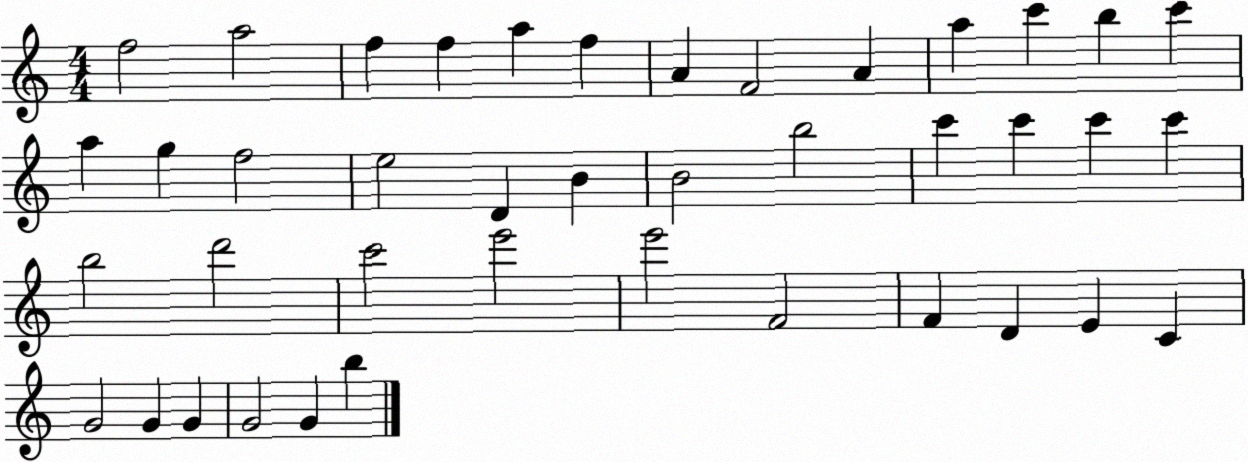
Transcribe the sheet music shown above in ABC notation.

X:1
T:
M:4/4
L:1/8
K:C
f4 a4 | f2 f2 a2 f2 | A2 F4 A2 | a2 c'2 b2 c'2 |
a2 g2 f4 | e4 D2 B2 | B4 b4 | c'2 c'2 c'2 c'2 |
b4 d'4 | c'4 e'4 | e'4 F4 | F2 D2 E2 C2 |
G4 G2 G2 | G4 G2 b2 |]